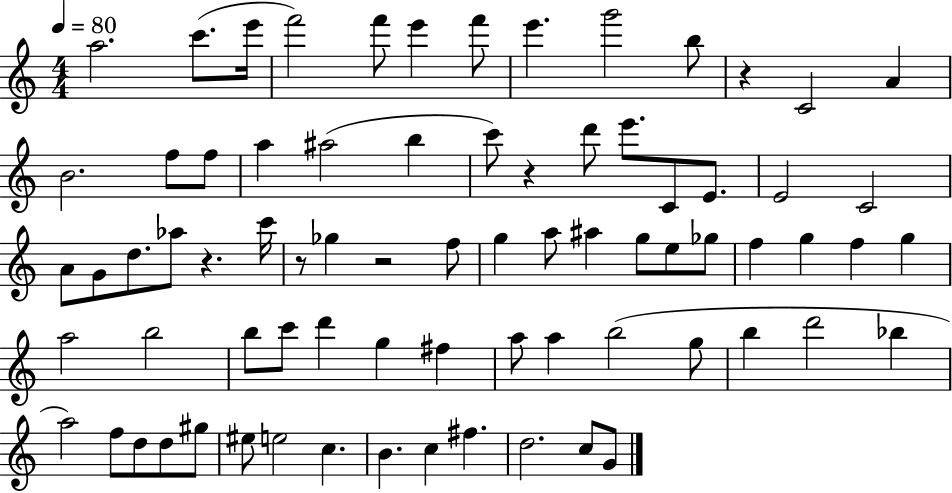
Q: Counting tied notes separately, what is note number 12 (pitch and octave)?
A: A4